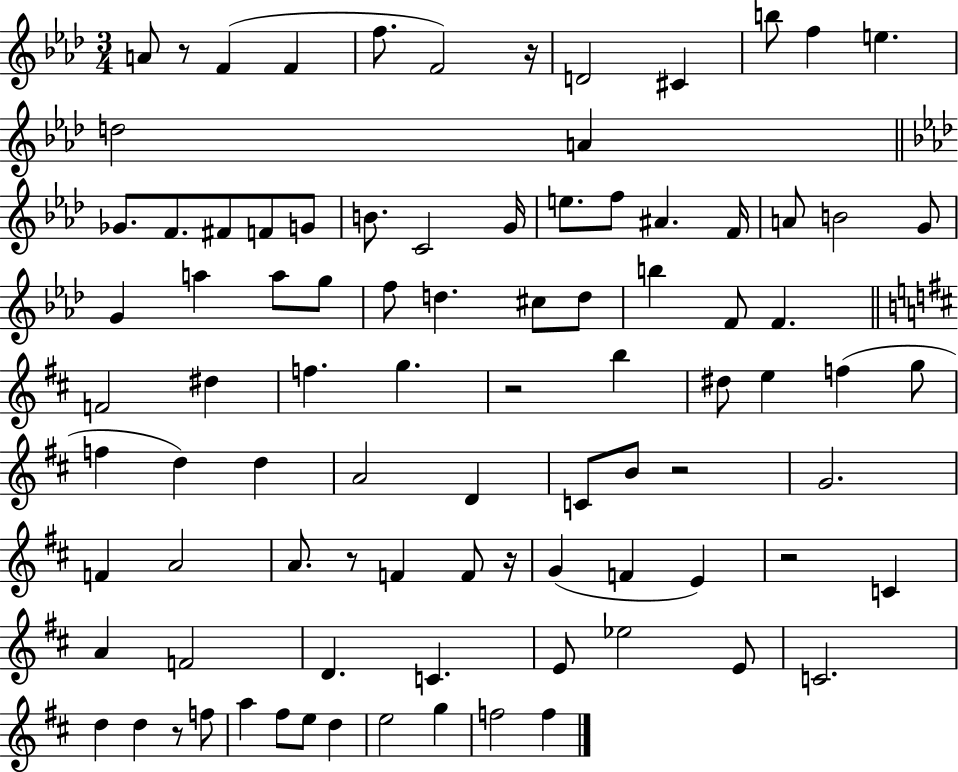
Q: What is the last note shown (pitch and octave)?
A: F5